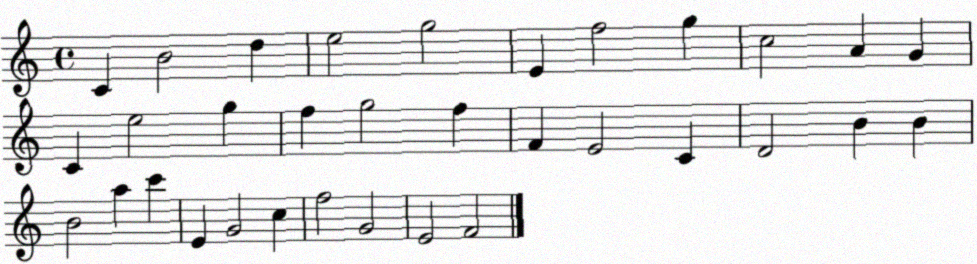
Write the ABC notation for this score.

X:1
T:
M:C
L:1/8
K:C
C2 B4 d2 | e4 g4 | E2 f4 g2 | c4 A2 G2 |
C2 e4 g2 | f2 g4 f2 | F2 E4 C2 | D4 B2 B2 |
B4 a2 c'2 | E2 G4 c2 | f4 G4 | E4 F4 |]